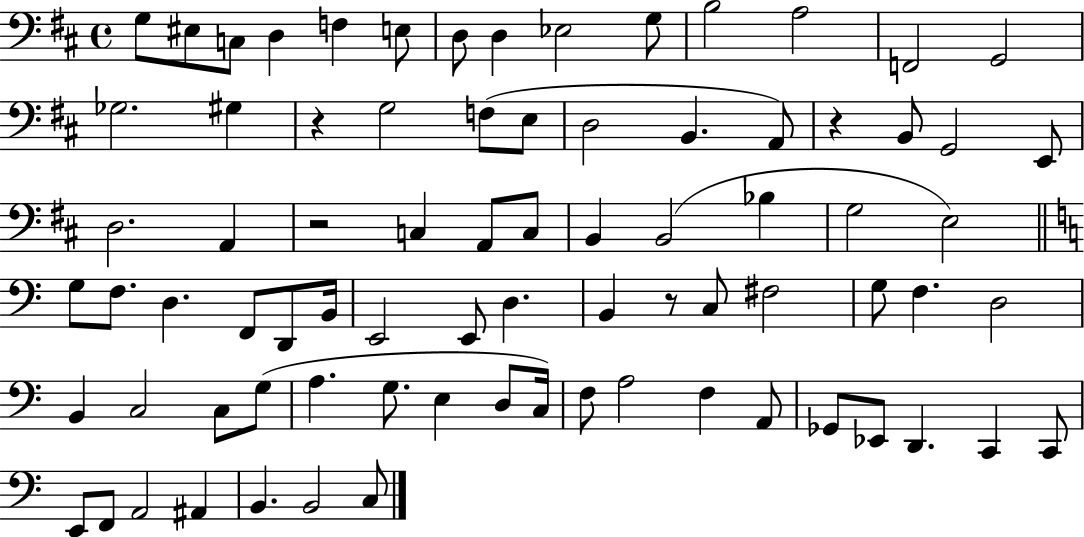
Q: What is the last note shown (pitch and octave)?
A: C3